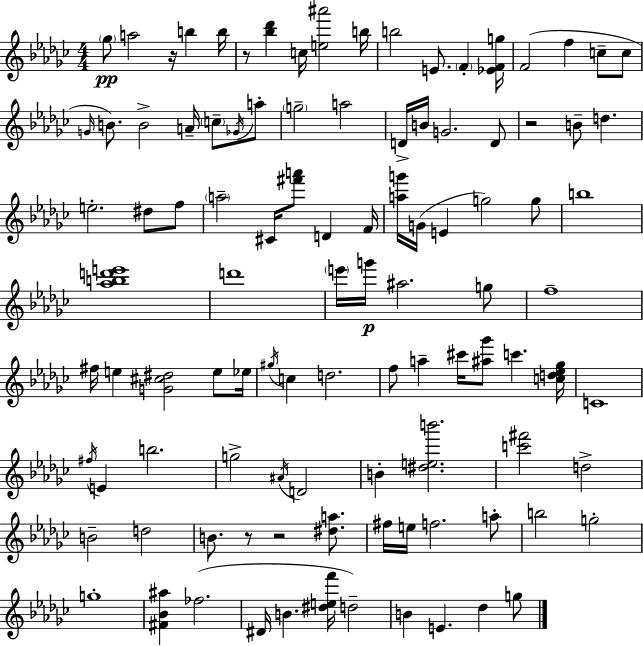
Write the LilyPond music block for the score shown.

{
  \clef treble
  \numericTimeSignature
  \time 4/4
  \key ees \minor
  \parenthesize ges''8\pp a''2 r16 b''4 b''16 | r8 <bes'' des'''>4 c''16 <e'' ais'''>2 b''16 | b''2 e'8. \parenthesize f'4-. <ees' f' g''>16 | f'2( f''4 c''8-- c''8 | \break \grace { g'16 }) b'8. b'2-> a'16-- \parenthesize c''8-- \acciaccatura { ges'16 } a''8-. | \parenthesize g''2-- a''2 | d'16-> b'16 g'2. d'8 | r2 b'8-- d''4. | \break e''2.-. dis''8 f''8 | \parenthesize a''2-- cis'16 <fis''' a'''>8 d'4 f'16 | <a'' g'''>16 g'16( e'4 g''2) g''8 | b''1 | \break <aes'' b'' d''' e'''>1 | d'''1 | \parenthesize e'''16 g'''16\p ais''2. g''8 | f''1-- | \break fis''16 e''4 <g' cis'' dis''>2 e''8 ees''16 | \acciaccatura { gis''16 } c''4 d''2. | f''8 a''4-- cis'''16 <ais'' ges'''>8 c'''4. <c'' d'' ees'' ges''>16 | c'1 | \break \acciaccatura { fis''16 } e'4 b''2. | g''2-> \acciaccatura { ais'16 } d'2 | b'4-. <dis'' e'' b'''>2. | <c''' fis'''>2 d''2-> | \break b'2-- d''2 | b'8. r8 r2 <dis'' a''>8. | fis''16 e''16 f''2. a''8-. | b''2 g''2-. | \break g''1-. | <fis' bes' ais''>4 fes''2.( | dis'16 b'4. <dis'' e'' f'''>16 d''2--) | b'4 e'4. des''4 g''8 | \break \bar "|."
}